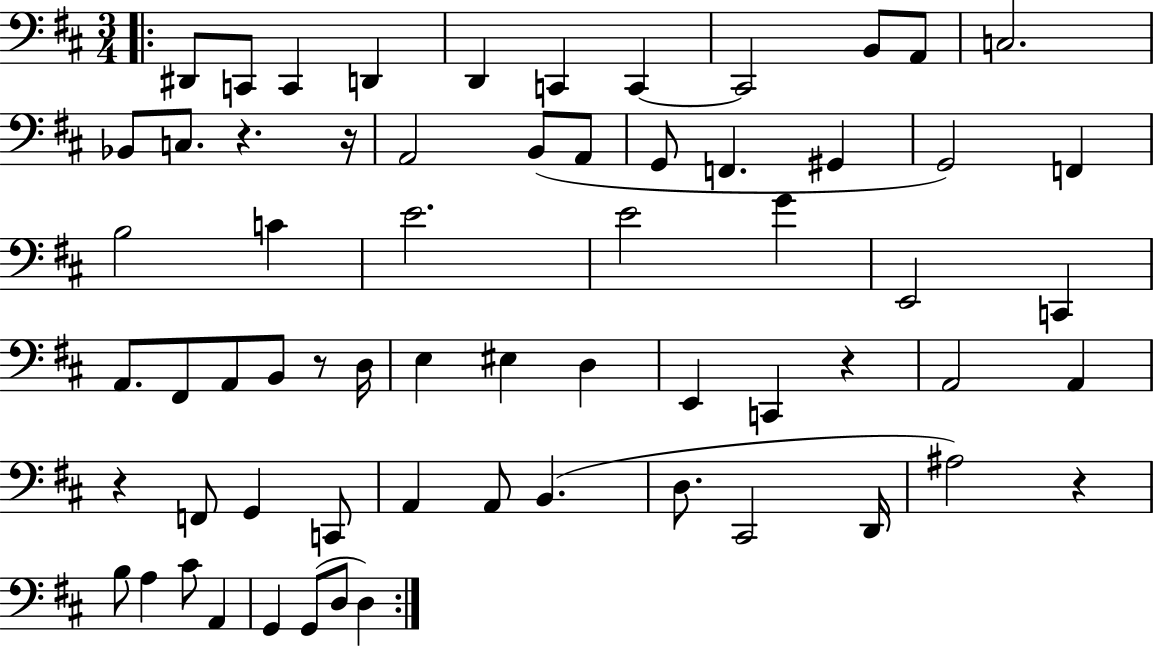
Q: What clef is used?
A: bass